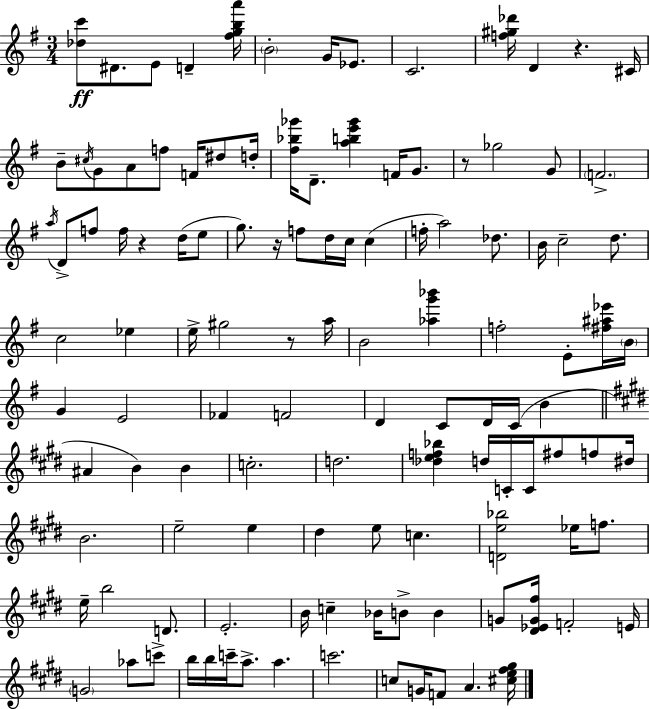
{
  \clef treble
  \numericTimeSignature
  \time 3/4
  \key e \minor
  <des'' c'''>8\ff dis'8. e'8 d'4-- <fis'' g'' b'' a'''>16 | \parenthesize b'2-. g'16 ees'8. | c'2. | <f'' gis'' des'''>16 d'4 r4. cis'16 | \break b'8-- \acciaccatura { cis''16 } g'8 a'8 f''8 f'16 dis''8 d''16-. | <fis'' bes'' ges'''>16 d'8.-- <a'' b'' e''' ges'''>4 f'16 g'8. | r8 ges''2 g'8 | \parenthesize f'2.-> | \break \acciaccatura { a''16 } d'8-> f''8 f''16 r4 d''16( e''8 | g''8.) r16 f''8 d''16 c''16 c''4( | f''16-. a''2) des''8. | b'16 c''2-- d''8. | \break c''2 ees''4 | e''16-> gis''2 r8 a''16 | b'2 <aes'' g''' bes'''>4 | f''2-. e'8-. <fis'' ais'' ees'''>16 \parenthesize b'16 | \break g'4 e'2 | fes'4 f'2 | d'4 c'8 d'16 c'16( b'4 | \bar "||" \break \key e \major ais'4 b'4) b'4 | c''2.-. | d''2. | <des'' e'' f'' bes''>4 d''16 c'16-. c'16 fis''8 f''8 dis''16 | \break b'2. | e''2-- e''4 | dis''4 e''8 c''4. | <d' e'' bes''>2 ees''16 f''8. | \break e''16-- b''2 d'8. | e'2.-. | b'16 c''4-- bes'16 b'8-> b'4 | g'8 <dis' ees' g' fis''>16 f'2-. e'16 | \break \parenthesize g'2 aes''8 c'''8-> | b''16 b''16 c'''16-- a''8.-> a''4. | c'''2. | c''8 g'16 f'8 a'4. <cis'' e'' fis'' gis''>16 | \break \bar "|."
}